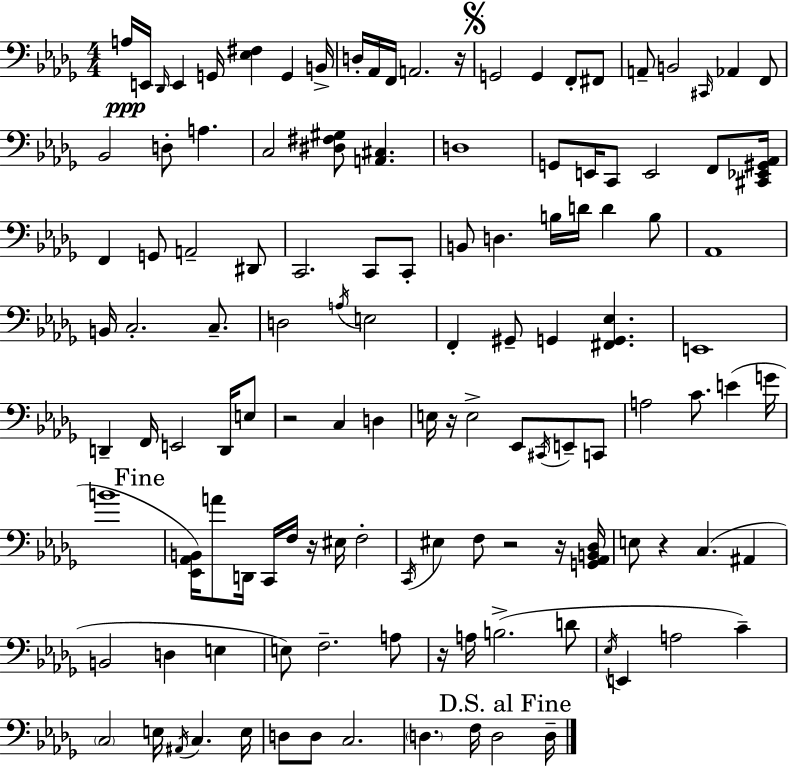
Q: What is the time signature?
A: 4/4